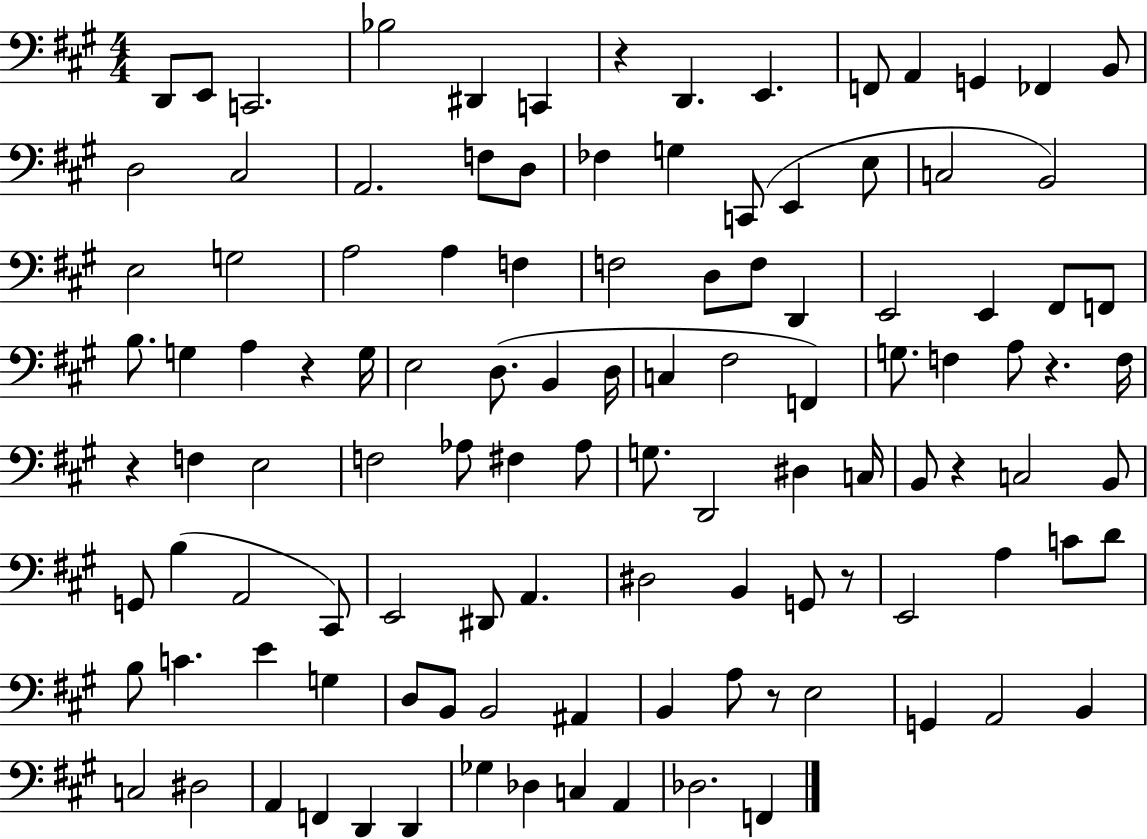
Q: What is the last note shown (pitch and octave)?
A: F2